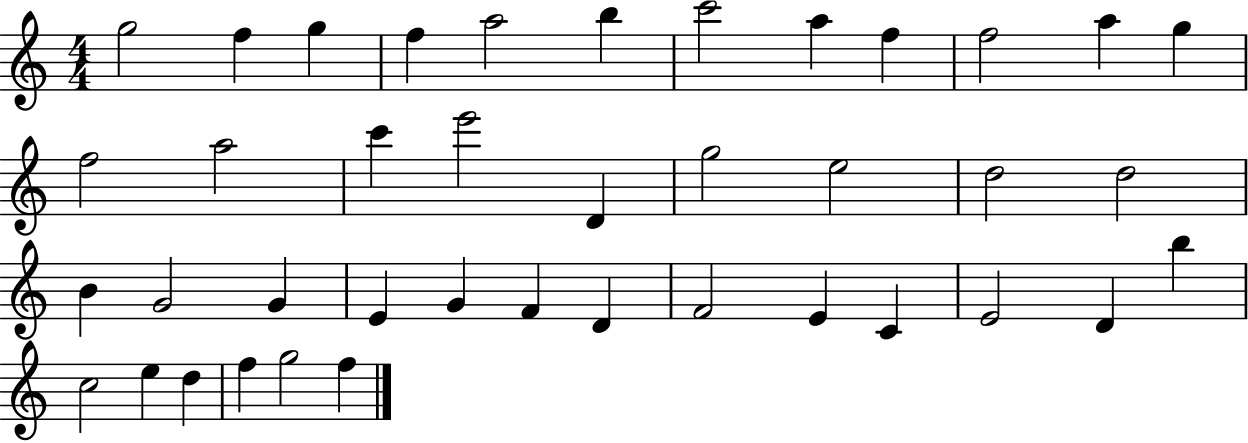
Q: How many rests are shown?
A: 0